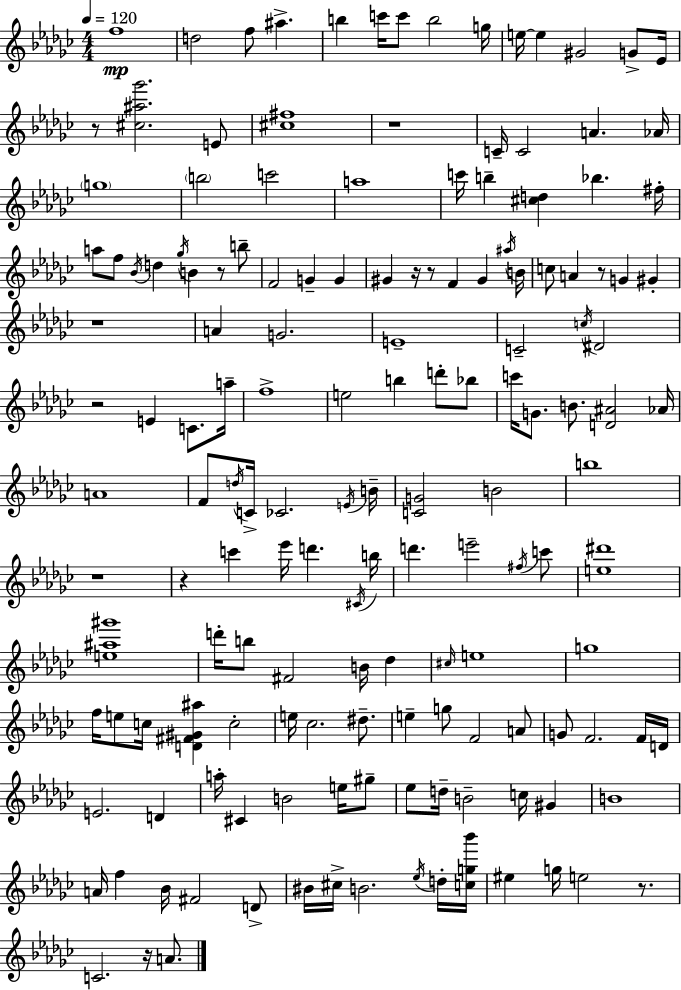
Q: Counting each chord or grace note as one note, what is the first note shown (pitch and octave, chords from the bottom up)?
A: F5